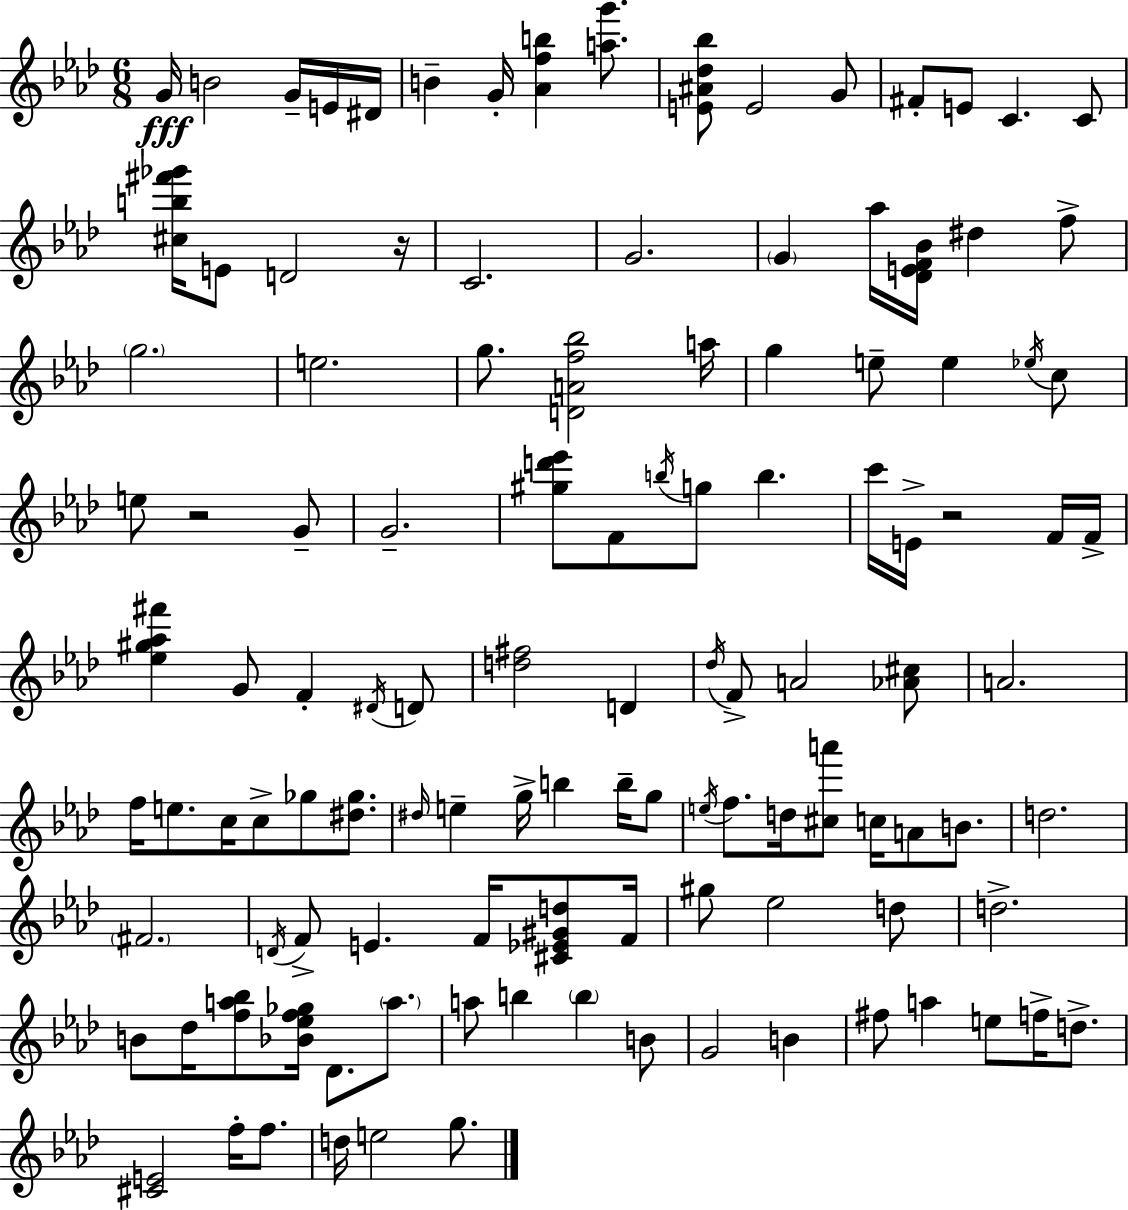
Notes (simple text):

G4/s B4/h G4/s E4/s D#4/s B4/q G4/s [Ab4,F5,B5]/q [A5,G6]/e. [E4,A#4,Db5,Bb5]/e E4/h G4/e F#4/e E4/e C4/q. C4/e [C#5,B5,F#6,Gb6]/s E4/e D4/h R/s C4/h. G4/h. G4/q Ab5/s [Db4,E4,F4,Bb4]/s D#5/q F5/e G5/h. E5/h. G5/e. [D4,A4,F5,Bb5]/h A5/s G5/q E5/e E5/q {Eb5/s} C5/e E5/e R/h G4/e G4/h. [G#5,D6,Eb6]/e F4/e {B5/s} G5/e B5/q. C6/s E4/s R/h F4/s F4/s [Eb5,G#5,Ab5,F#6]/q G4/e F4/q {D#4/s} D4/e [D5,F#5]/h D4/q {Db5/s} F4/e A4/h [Ab4,C#5]/e A4/h. F5/s E5/e. C5/s C5/e Gb5/e [D#5,Gb5]/e. {D#5/s} E5/q G5/s B5/q B5/s G5/e {E5/s} F5/e. D5/s [C#5,A6]/e C5/s A4/e B4/e. D5/h. F#4/h. {D4/s} F4/e E4/q. F4/s [C#4,Eb4,G#4,D5]/e F4/s G#5/e Eb5/h D5/e D5/h. B4/e Db5/s [F5,A5,Bb5]/e [Bb4,Eb5,F5,Gb5]/s Db4/e. A5/e. A5/e B5/q B5/q B4/e G4/h B4/q F#5/e A5/q E5/e F5/s D5/e. [C#4,E4]/h F5/s F5/e. D5/s E5/h G5/e.